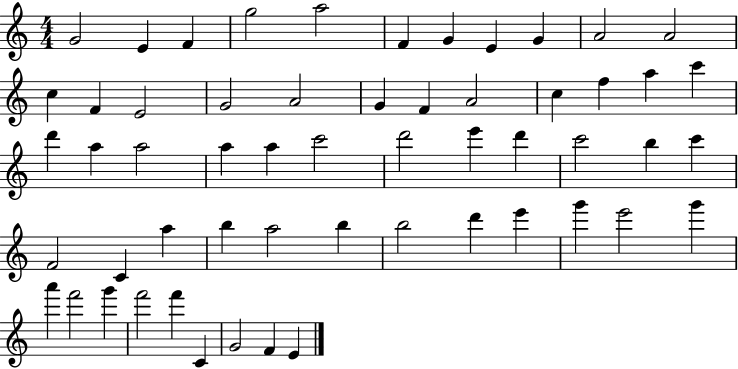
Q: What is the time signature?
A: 4/4